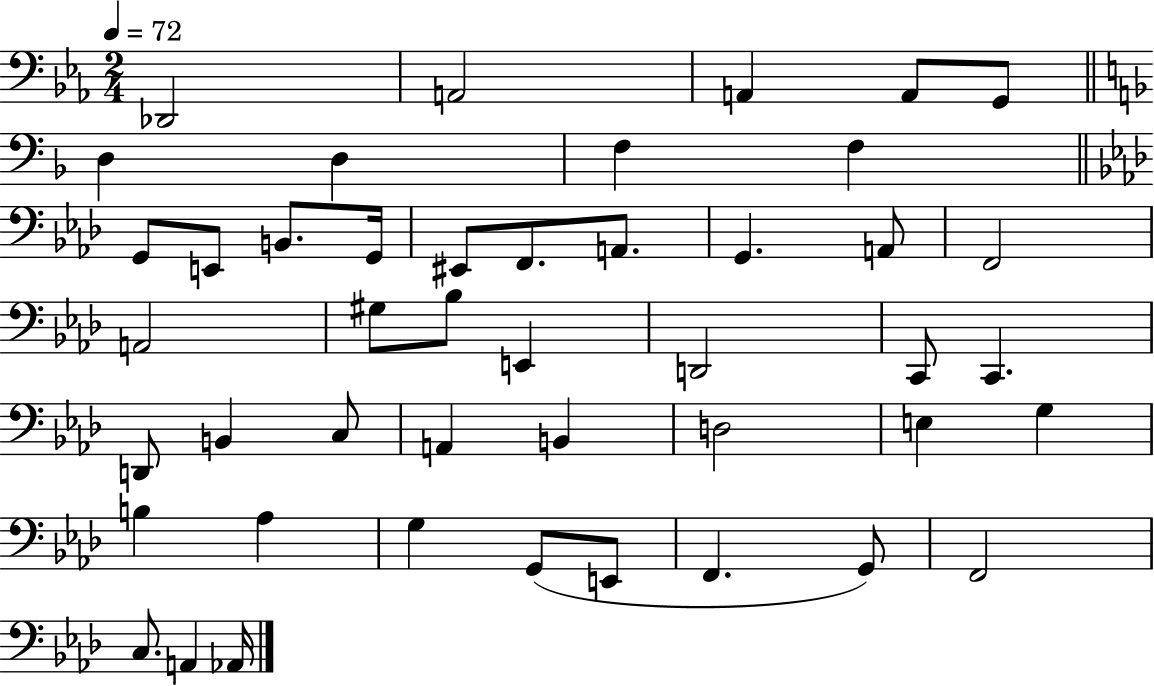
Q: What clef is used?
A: bass